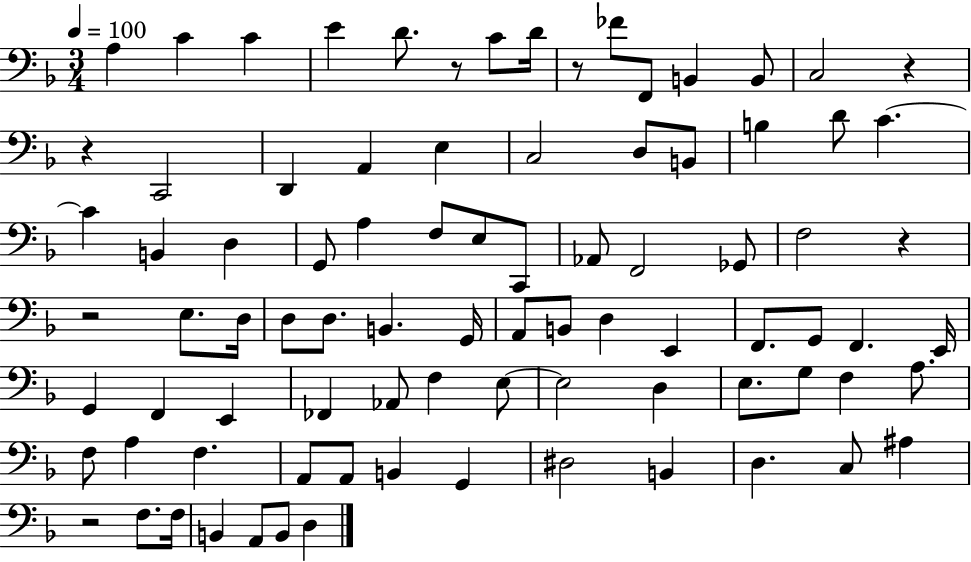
A3/q C4/q C4/q E4/q D4/e. R/e C4/e D4/s R/e Fb4/e F2/e B2/q B2/e C3/h R/q R/q C2/h D2/q A2/q E3/q C3/h D3/e B2/e B3/q D4/e C4/q. C4/q B2/q D3/q G2/e A3/q F3/e E3/e C2/e Ab2/e F2/h Gb2/e F3/h R/q R/h E3/e. D3/s D3/e D3/e. B2/q. G2/s A2/e B2/e D3/q E2/q F2/e. G2/e F2/q. E2/s G2/q F2/q E2/q Fb2/q Ab2/e F3/q E3/e E3/h D3/q E3/e. G3/e F3/q A3/e. F3/e A3/q F3/q. A2/e A2/e B2/q G2/q D#3/h B2/q D3/q. C3/e A#3/q R/h F3/e. F3/s B2/q A2/e B2/e D3/q